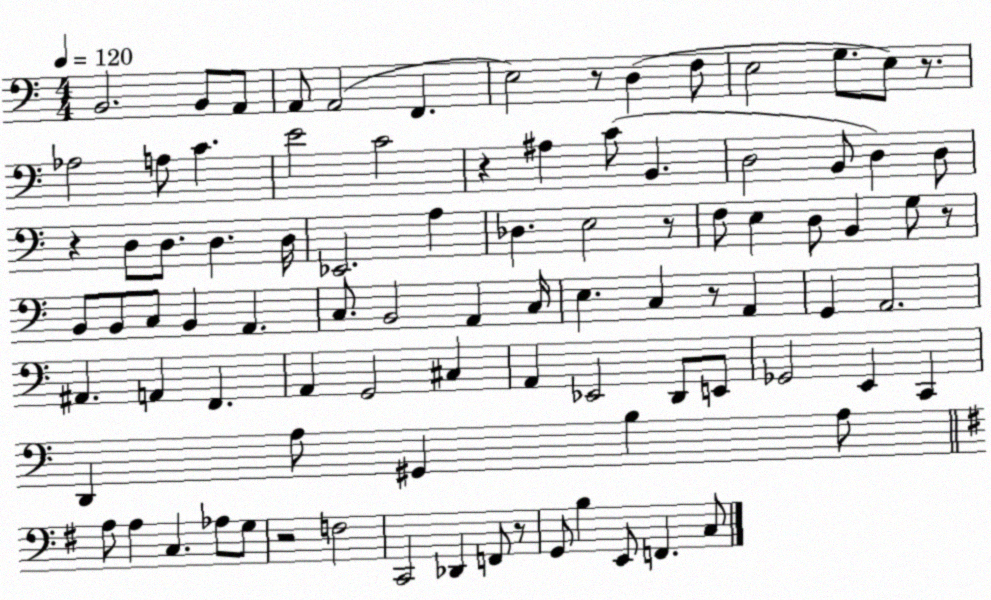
X:1
T:
M:4/4
L:1/8
Q:1/4=120
K:C clef=bass
B,,6 B,, A,, | A,, (A,,4 F,,3 | E,4) z (D,2 F, | E,4 G,3/2 E,) z3/2 |
_A,4 =A, C3 | E4 C4 | z2 ^A,2 (C B,,3 | D,4 B,, D,2) D, |
z2 D, D,3/2 D,3 D,/2 | _E,,6 A,2 | _D,3 E,4 z | F, E,2 D, B,,2 G, z |
B,, B,, C, B,,2 A,,3 | C,3/2 B,,4 A,,2 C,/2 | E,3 C,2 z A,,2 | G,,2 A,,6 |
^A,,3 =A,,2 F,,3 | A,,2 G,,4 ^C,2 | A,,2 _E,,4 D,, =E,, | _G,,4 E,,2 C,,2 |
D,,2 A, ^G,,2 B,2 A, ||
K:G clef=bass
A, A,2 C,3 _A, G, | z4 =F,4 | C,,4 _D,,2 =F,, z | G,, B,2 E,, =F,,3 C, |]